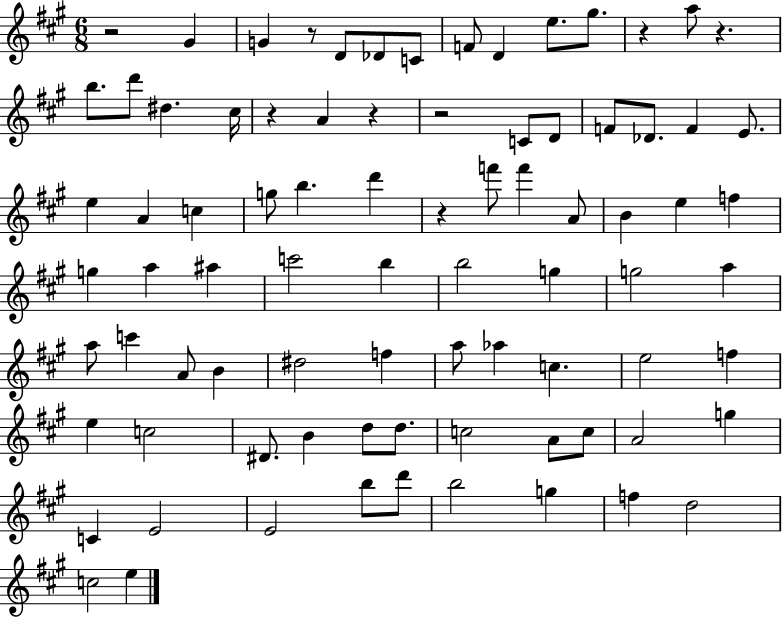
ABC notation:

X:1
T:
M:6/8
L:1/8
K:A
z4 G2 | =G2 z D _D =C | =F D2 e3/2 g3/2 | z2 a z3 |
b3/2 d' ^d3 c/2 | z2 A2 z2 | z4 =C D | =F _D3/2 =F2 E3/2 |
e2 A2 =c2 | =g b3 d'2 | z2 =f' =f'2 A | B2 e2 =f2 |
=g2 a2 ^a2 | =c'4 b2 | b4 =g2 | =g4 a2 |
a =c'2 A B2 | ^d4 =f2 | a _a2 =c3 | e4 =f2 |
e2 =c4 | ^D3/2 B2 =d =d3/2 | =c4 A =c | A4 =g2 |
=C2 E4 | E4 b d' | b4 =g2 | =f2 d4 |
=c4 e2 |]